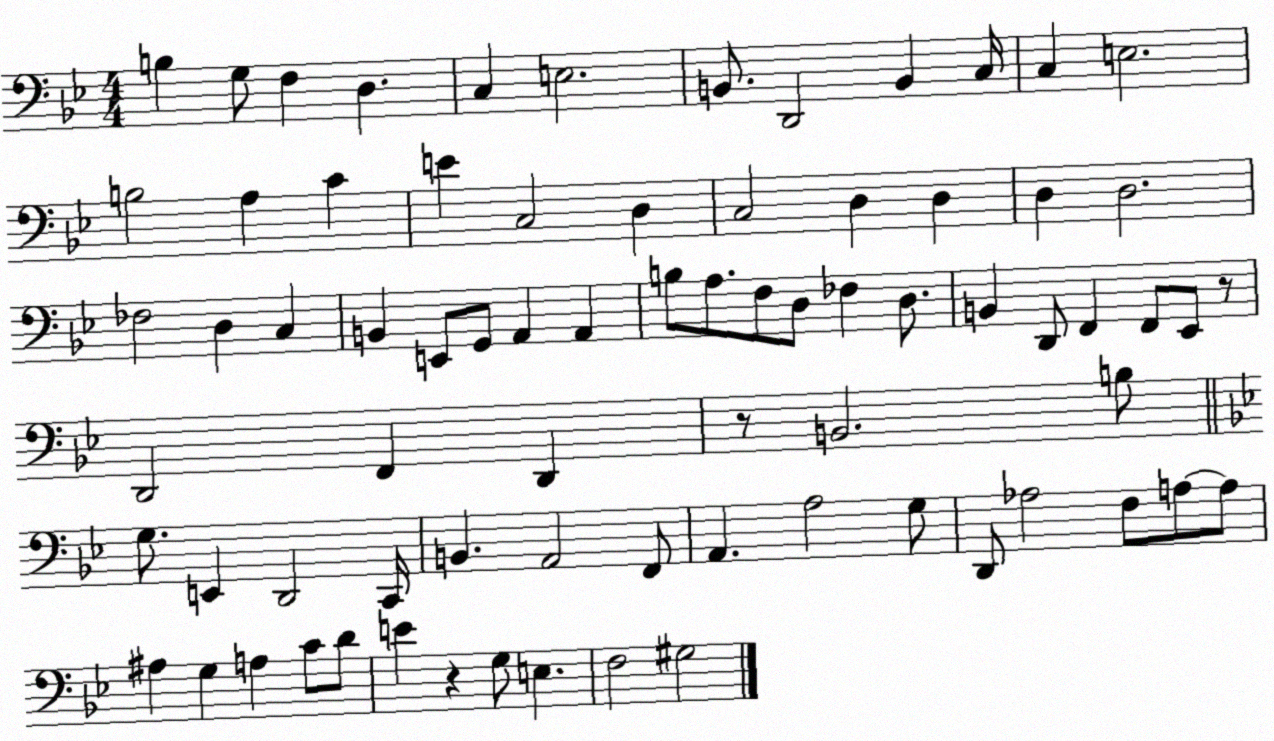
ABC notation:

X:1
T:
M:4/4
L:1/8
K:Bb clef=bass
=B,2 G, F,2 D,3 | C,2 =E,6 | =B,,3/2 D,,4 =B,,2 C,/2 | C,2 =E,6 |
=B,4 A,2 C2 | =E2 C,4 D,2 | C,4 D,2 D,2 | D,2 D,6 |
_F,4 D,2 C,2 | =B,,2 =E,, G,, A,,2 A,,2 | =B, A,3/2 F, D, _F,2 D,3/2 | =B,,2 D,, F,,2 F,, E,, z |
D,,4 F,,2 D,,2 | z =B,,6 =B, ||
K:Bb clef=bass
G,3/2 =E,,2 D,,4 C,,/2 | =B,,3 A,,4 F,, | A,,3 A,4 G, | D,, _A,4 F, =A,- =A, |
^A,2 G,2 =A,2 C D | =E2 z2 G, =E,3 | F,4 ^G,4 |]